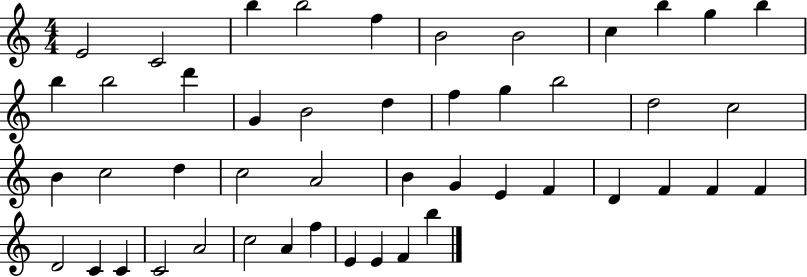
{
  \clef treble
  \numericTimeSignature
  \time 4/4
  \key c \major
  e'2 c'2 | b''4 b''2 f''4 | b'2 b'2 | c''4 b''4 g''4 b''4 | \break b''4 b''2 d'''4 | g'4 b'2 d''4 | f''4 g''4 b''2 | d''2 c''2 | \break b'4 c''2 d''4 | c''2 a'2 | b'4 g'4 e'4 f'4 | d'4 f'4 f'4 f'4 | \break d'2 c'4 c'4 | c'2 a'2 | c''2 a'4 f''4 | e'4 e'4 f'4 b''4 | \break \bar "|."
}